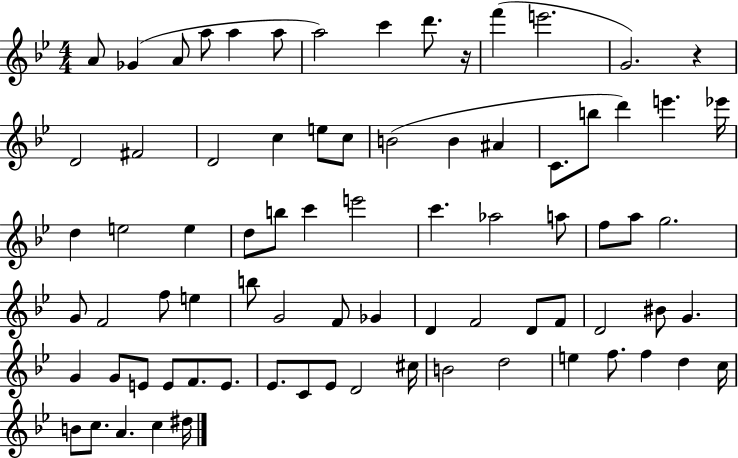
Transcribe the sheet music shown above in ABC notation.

X:1
T:
M:4/4
L:1/8
K:Bb
A (_G2 A a a2 a | a4) c'2 d'3/2 z/2 | (f'2 =e'6 | G6) z2 |
D4 ^F4 | D4 c2 =e c | (=B4 =B2 ^A2 | C3/2 =b d'2) =e'3 _e'/2 |
d2 =e4 =e2 | d =b c'2 =e'4 | c'3 _a4 =a | f a g6 |
G F4 f =e2 | =b G4 F _G2 | D2 F4 D F | D4 ^B G3 |
G2 G =E =E F3/2 =E3/2 | E3/2 C E D4 ^c/2 | =B4 d4 | =e2 f3/2 f2 d2 c/2 |
=B c3/2 A3 c2 ^d/2 |]